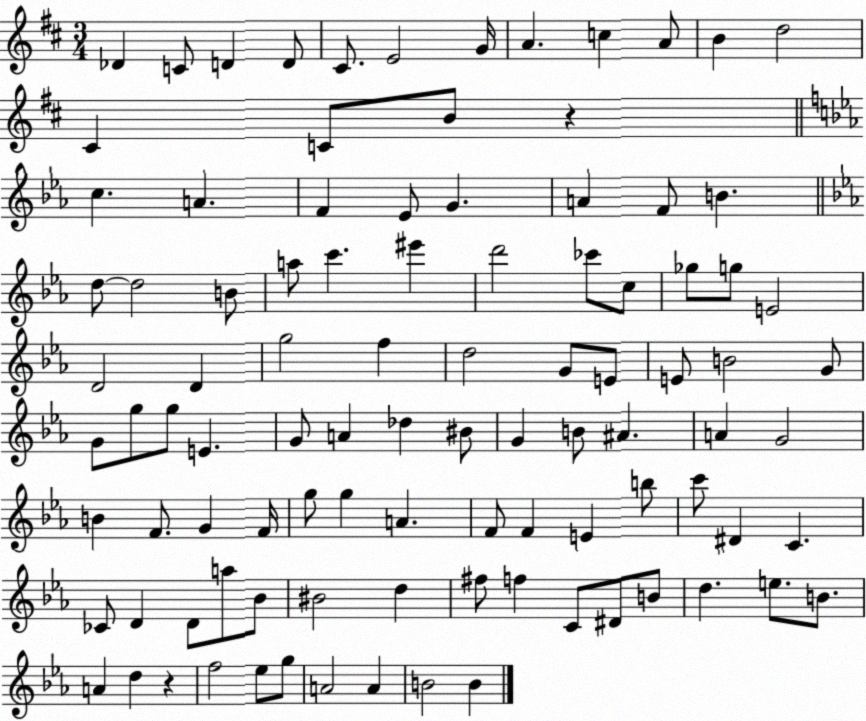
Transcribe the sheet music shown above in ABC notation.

X:1
T:
M:3/4
L:1/8
K:D
_D2 =C =D2 =D | C3/2 E4 G/2 | A3 =c2 A | B2 d4 |
C2 =C B z2 ||
K:Cm
c3 =A3 | F2 E G3 | =A2 F =B3 ||
K:Eb
d- d4 =B | =a c'3 ^e'2 | d'4 _c' =c | _g =g =E4 |
D4 D2 | g4 f2 | d4 G =E | =E =B4 G |
G g g =E3 | G =A2 _d2 ^B | G2 =B ^A3 | =A2 G4 |
=B2 F3/2 G2 F/2 | g g2 =A3 | F F2 =E2 =b | c' ^D2 C3 |
_C D2 D =a B | ^B4 d2 | ^f =f2 C ^D =B | d3 =e3/2 =B3/2 |
=A2 d2 z2 | f4 e g | =A4 =A2 | =B4 =B2 |]